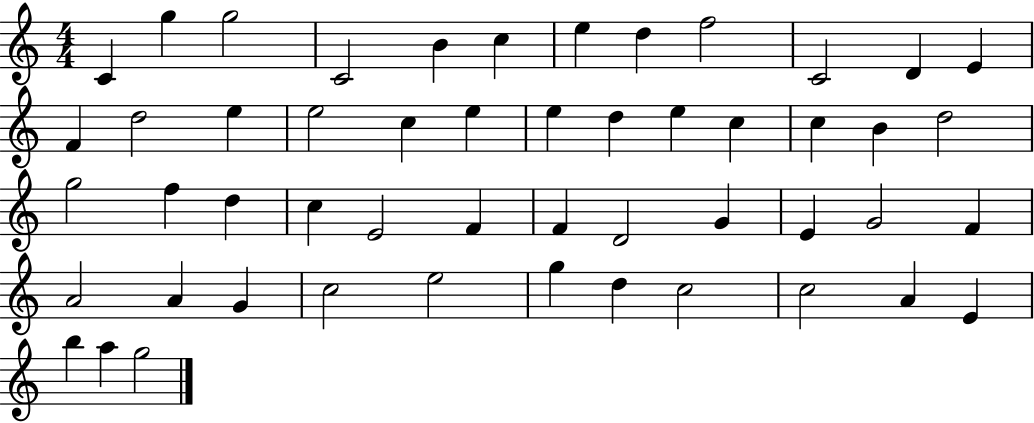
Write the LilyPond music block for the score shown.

{
  \clef treble
  \numericTimeSignature
  \time 4/4
  \key c \major
  c'4 g''4 g''2 | c'2 b'4 c''4 | e''4 d''4 f''2 | c'2 d'4 e'4 | \break f'4 d''2 e''4 | e''2 c''4 e''4 | e''4 d''4 e''4 c''4 | c''4 b'4 d''2 | \break g''2 f''4 d''4 | c''4 e'2 f'4 | f'4 d'2 g'4 | e'4 g'2 f'4 | \break a'2 a'4 g'4 | c''2 e''2 | g''4 d''4 c''2 | c''2 a'4 e'4 | \break b''4 a''4 g''2 | \bar "|."
}